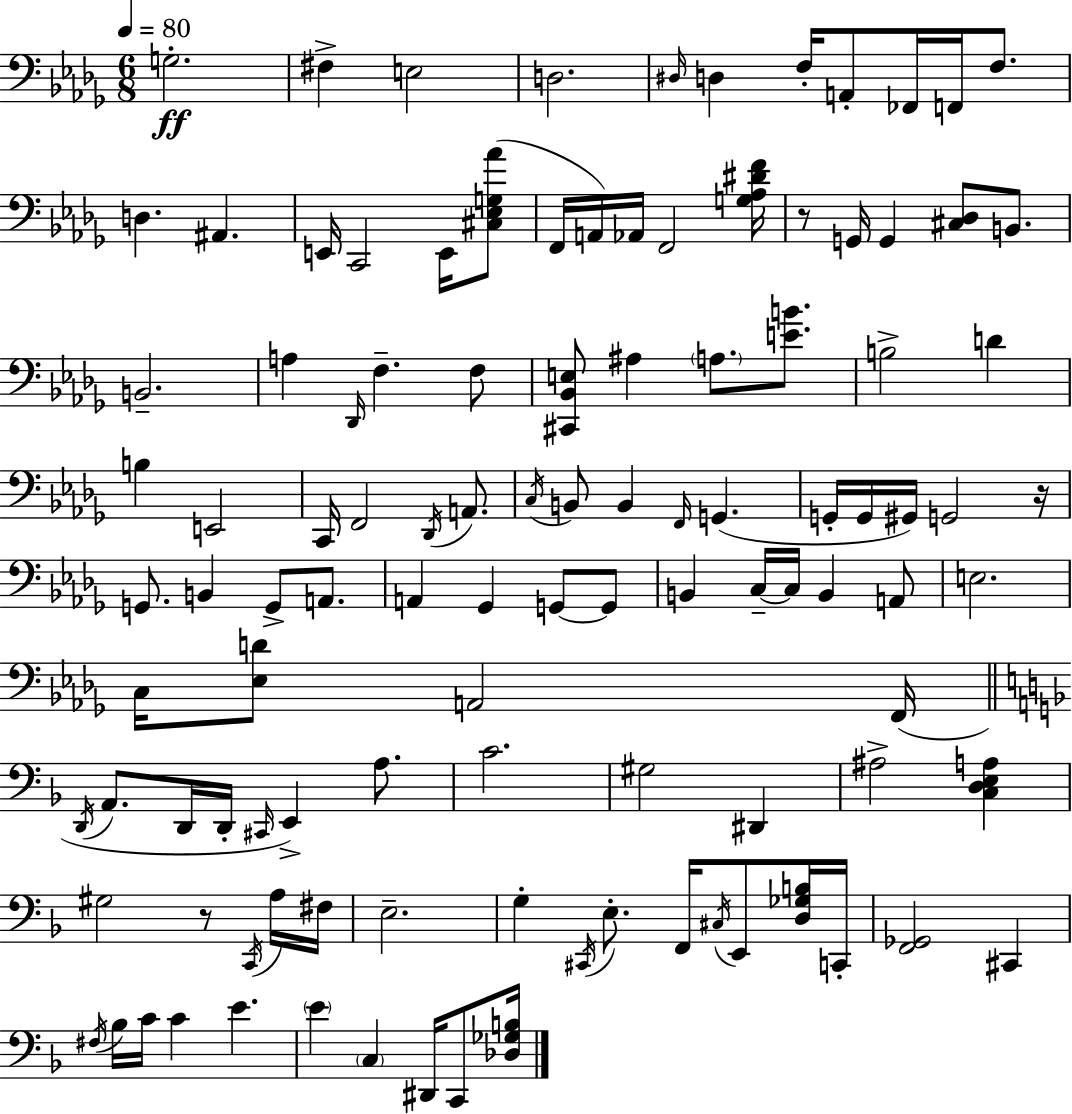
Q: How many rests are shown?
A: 3